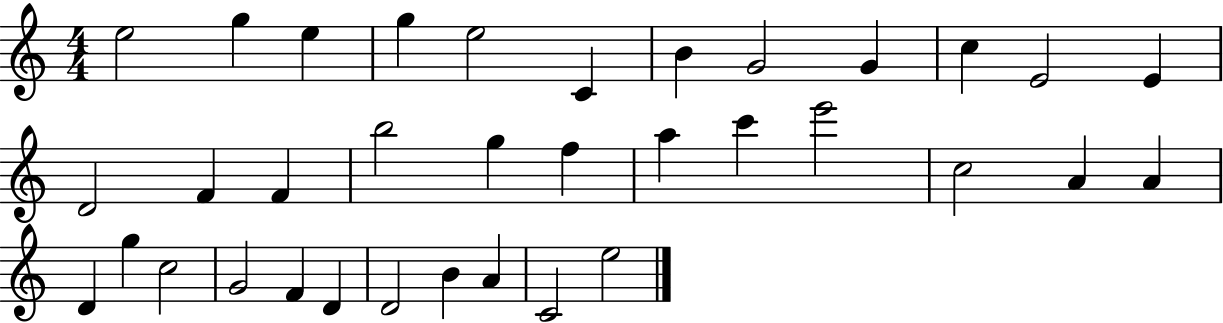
E5/h G5/q E5/q G5/q E5/h C4/q B4/q G4/h G4/q C5/q E4/h E4/q D4/h F4/q F4/q B5/h G5/q F5/q A5/q C6/q E6/h C5/h A4/q A4/q D4/q G5/q C5/h G4/h F4/q D4/q D4/h B4/q A4/q C4/h E5/h